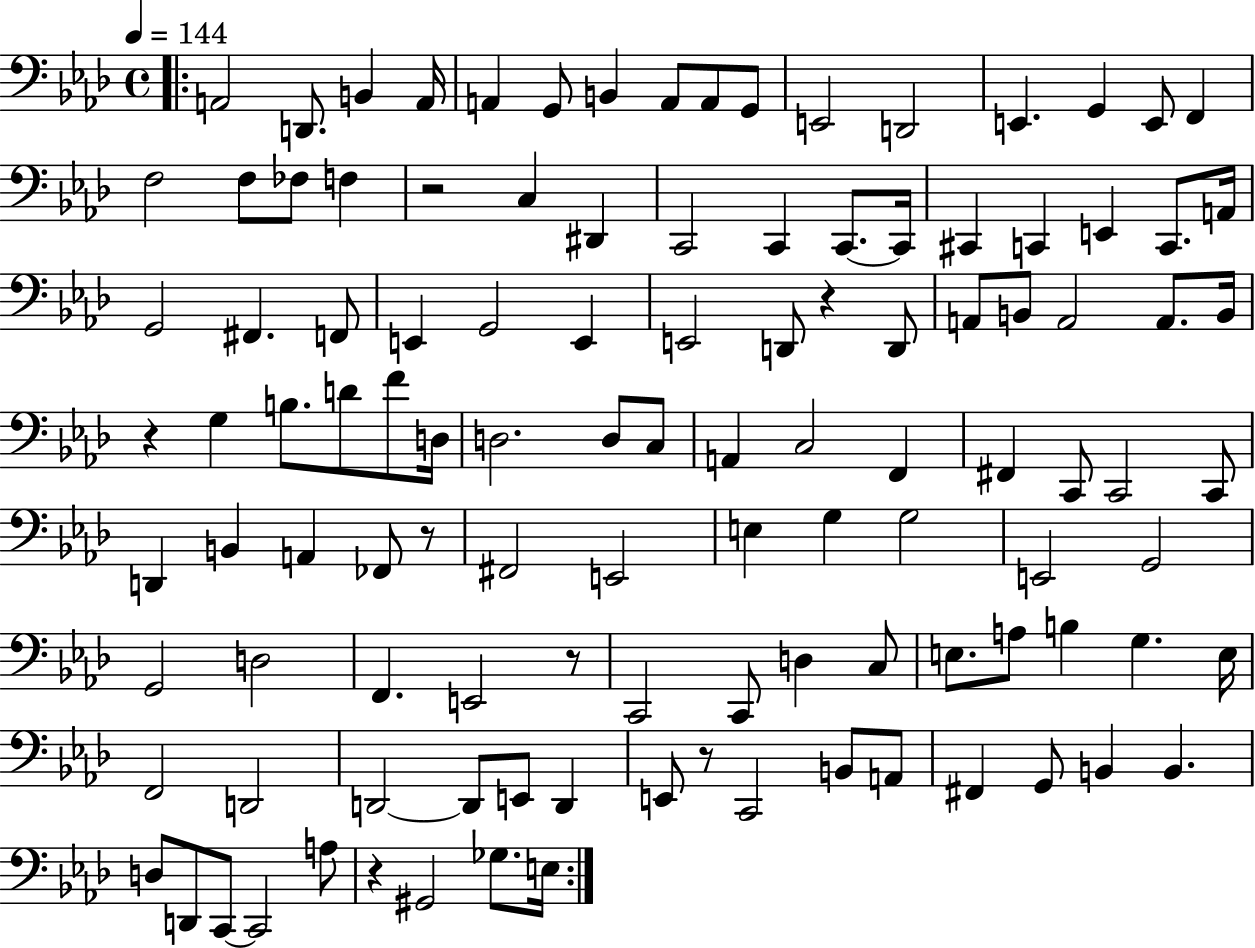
{
  \clef bass
  \time 4/4
  \defaultTimeSignature
  \key aes \major
  \tempo 4 = 144
  \repeat volta 2 { \bar ".|:" a,2 d,8. b,4 a,16 | a,4 g,8 b,4 a,8 a,8 g,8 | e,2 d,2 | e,4. g,4 e,8 f,4 | \break f2 f8 fes8 f4 | r2 c4 dis,4 | c,2 c,4 c,8.~ c,16 | cis,4 c,4 e,4 c,8. a,16 | \break g,2 fis,4. f,8 | e,4 g,2 e,4 | e,2 d,8 r4 d,8 | a,8 b,8 a,2 a,8. b,16 | \break r4 g4 b8. d'8 f'8 d16 | d2. d8 c8 | a,4 c2 f,4 | fis,4 c,8 c,2 c,8 | \break d,4 b,4 a,4 fes,8 r8 | fis,2 e,2 | e4 g4 g2 | e,2 g,2 | \break g,2 d2 | f,4. e,2 r8 | c,2 c,8 d4 c8 | e8. a8 b4 g4. e16 | \break f,2 d,2 | d,2~ d,8 e,8 d,4 | e,8 r8 c,2 b,8 a,8 | fis,4 g,8 b,4 b,4. | \break d8 d,8 c,8~ c,2 a8 | r4 gis,2 ges8. e16 | }
}